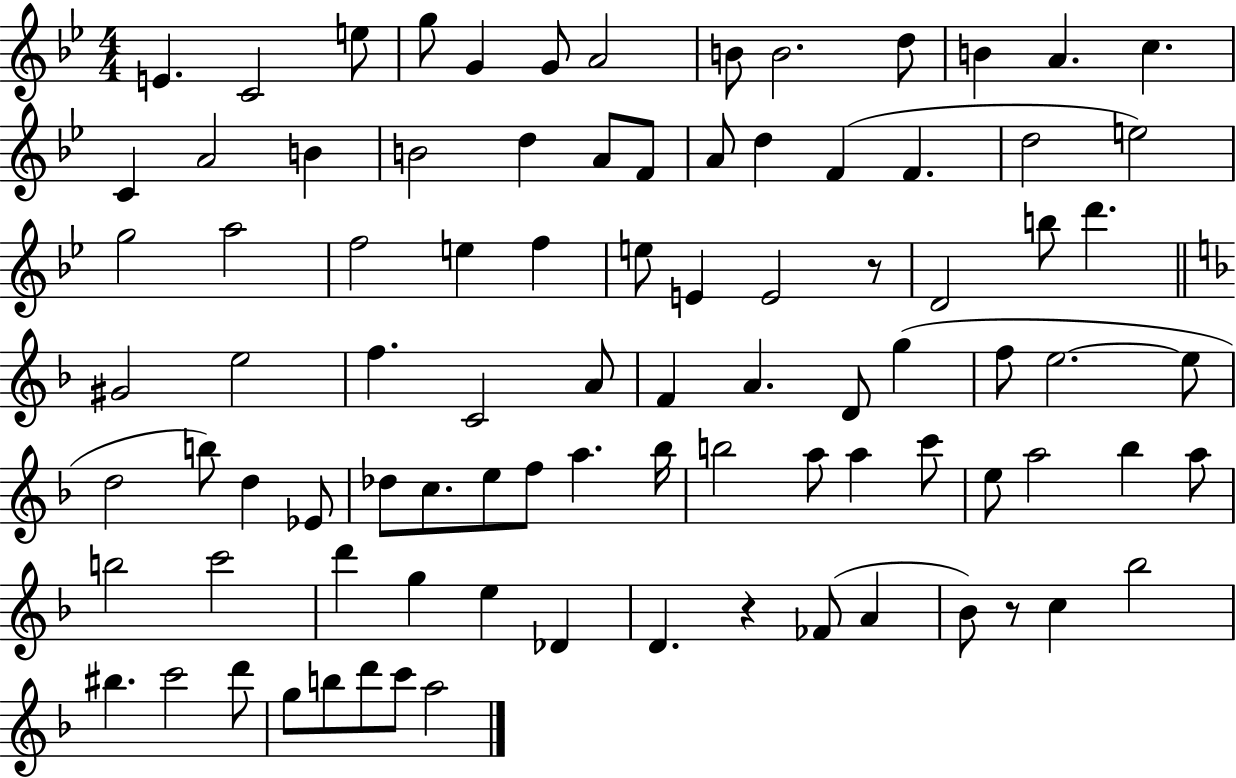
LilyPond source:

{
  \clef treble
  \numericTimeSignature
  \time 4/4
  \key bes \major
  e'4. c'2 e''8 | g''8 g'4 g'8 a'2 | b'8 b'2. d''8 | b'4 a'4. c''4. | \break c'4 a'2 b'4 | b'2 d''4 a'8 f'8 | a'8 d''4 f'4( f'4. | d''2 e''2) | \break g''2 a''2 | f''2 e''4 f''4 | e''8 e'4 e'2 r8 | d'2 b''8 d'''4. | \break \bar "||" \break \key f \major gis'2 e''2 | f''4. c'2 a'8 | f'4 a'4. d'8 g''4( | f''8 e''2.~ e''8 | \break d''2 b''8) d''4 ees'8 | des''8 c''8. e''8 f''8 a''4. bes''16 | b''2 a''8 a''4 c'''8 | e''8 a''2 bes''4 a''8 | \break b''2 c'''2 | d'''4 g''4 e''4 des'4 | d'4. r4 fes'8( a'4 | bes'8) r8 c''4 bes''2 | \break bis''4. c'''2 d'''8 | g''8 b''8 d'''8 c'''8 a''2 | \bar "|."
}